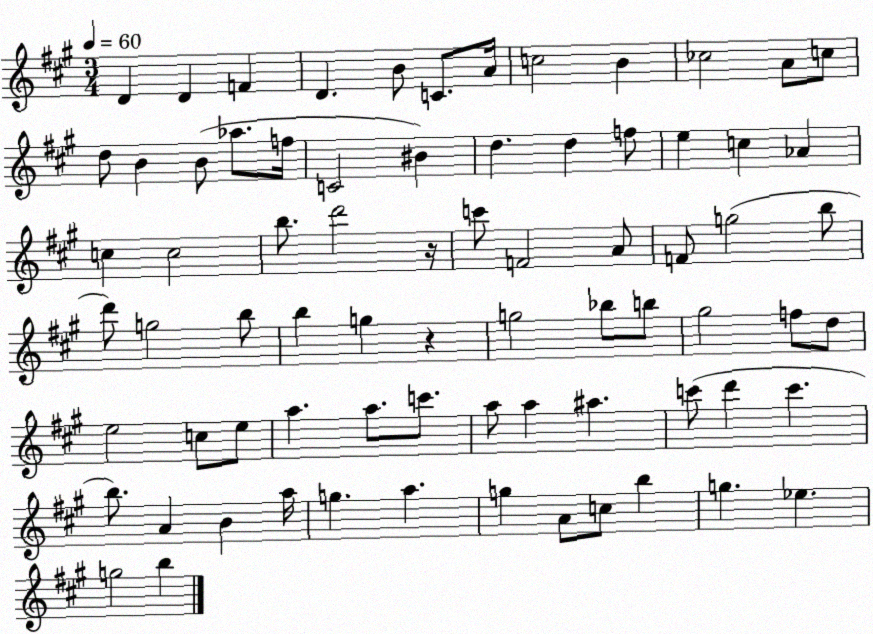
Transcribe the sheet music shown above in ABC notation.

X:1
T:
M:3/4
L:1/8
Q:1/4=60
K:A
D2 D2 =F2 | D3 B =C3/2 A/2 | =c4 B2 | _c4 A =c |
d B2 (B _a3/2 =f/2 | =C4 ^B2) | d3 d2 =f | e2 =c2 _A2 |
=c2 =c4 | b3/2 d'4 z/2 | =c' =F4 A | =F (=g4 b |
d') =g4 b | b2 =g2 z2 | =g4 _b =b | g4 =f d |
e4 =c e | a3 a3/2 =c'3/2 | a a2 ^a3 | (=c' d'2 =c'3 |
b3/2) A2 B2 a/2 | =g3 a3 | =g2 A =c b2 | =g3 _e3 |
=g4 b2 |]